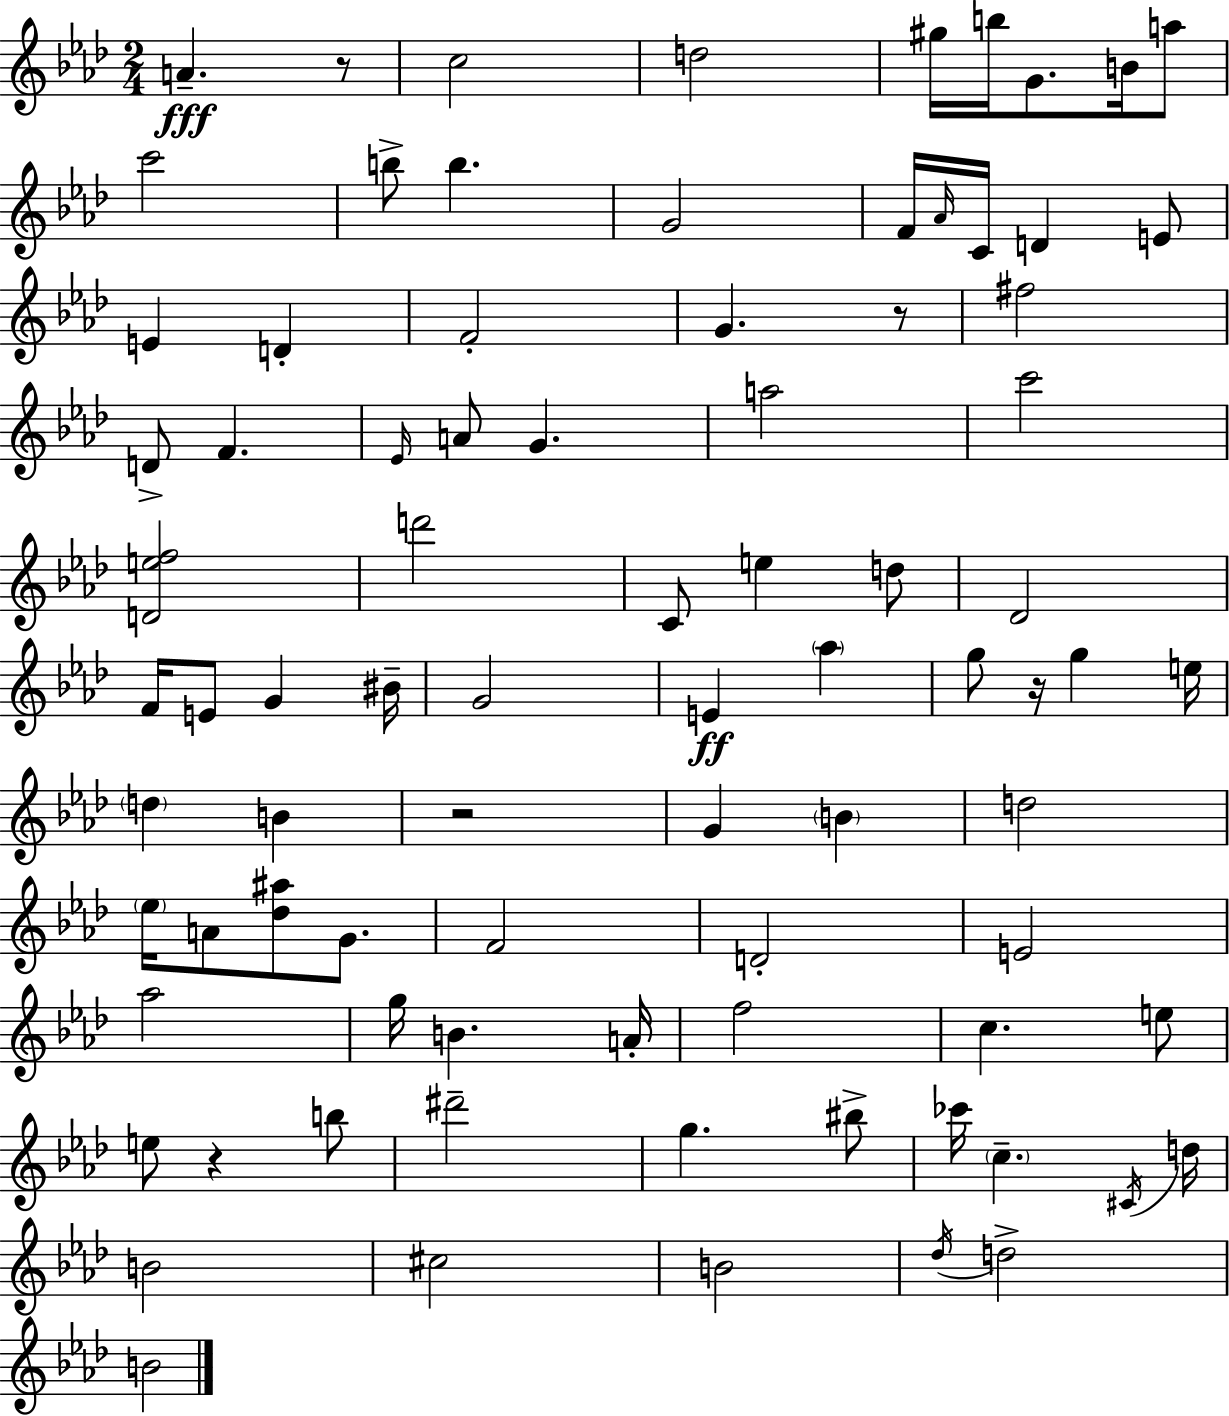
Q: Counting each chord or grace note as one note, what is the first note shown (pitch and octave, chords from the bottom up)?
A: A4